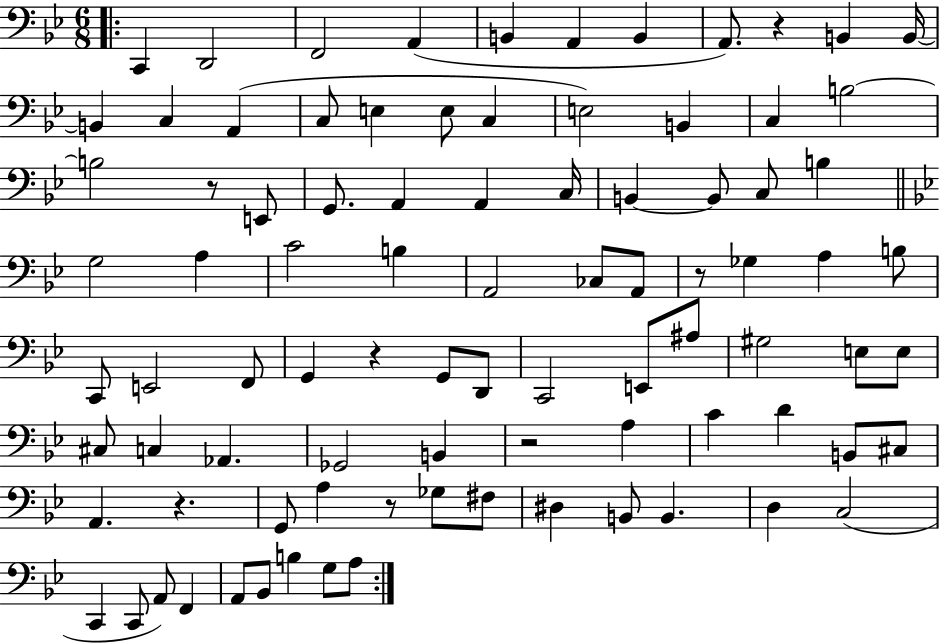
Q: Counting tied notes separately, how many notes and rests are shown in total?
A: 89